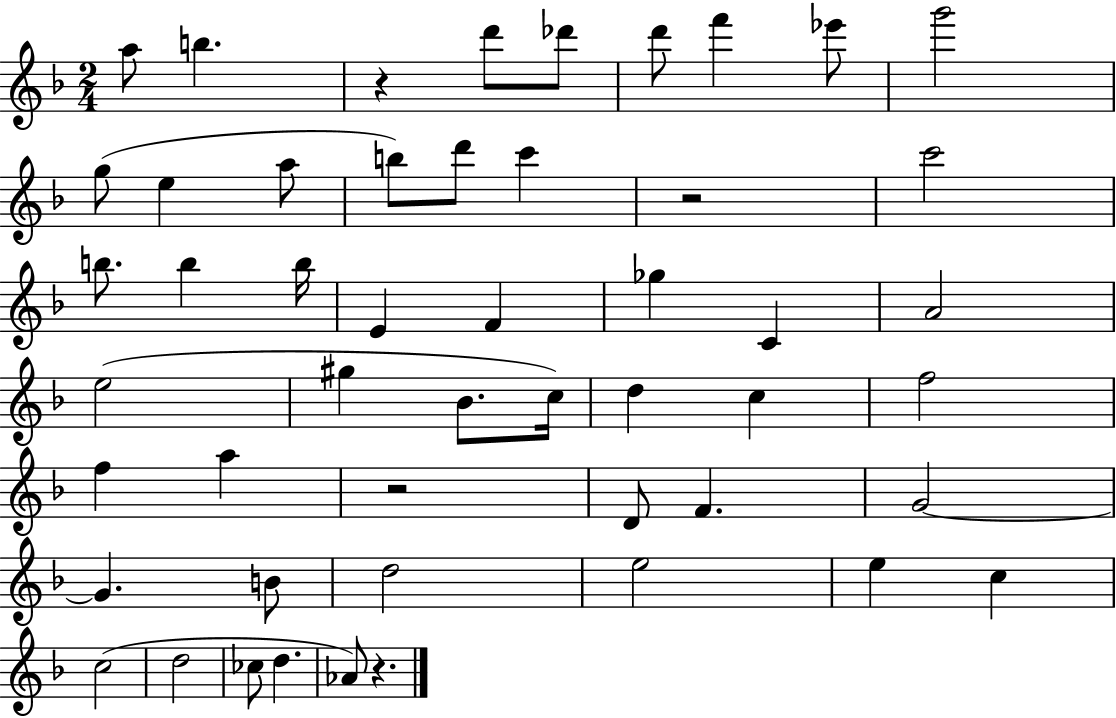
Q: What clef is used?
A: treble